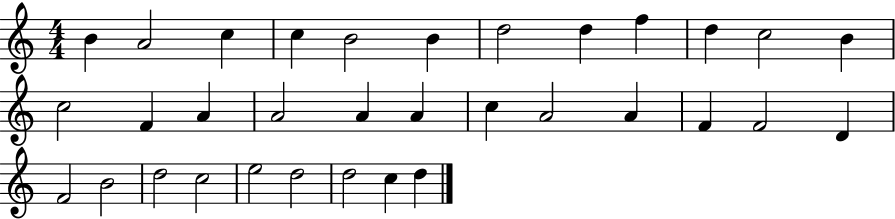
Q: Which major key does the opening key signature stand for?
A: C major